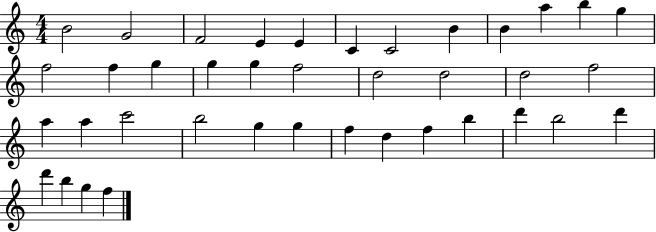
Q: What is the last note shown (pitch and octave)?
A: F5